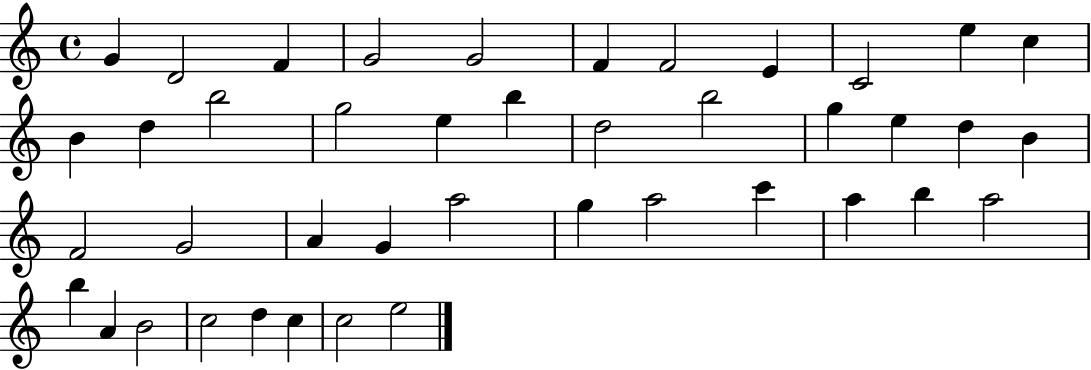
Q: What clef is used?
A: treble